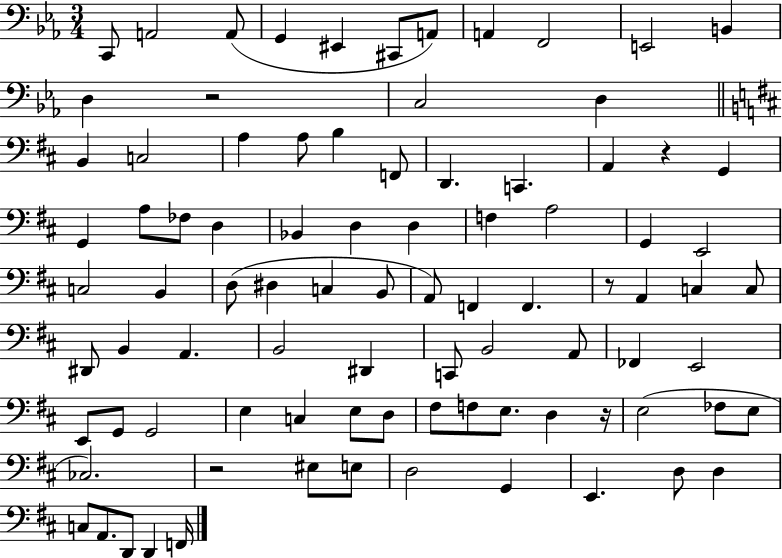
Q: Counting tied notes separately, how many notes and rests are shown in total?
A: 89